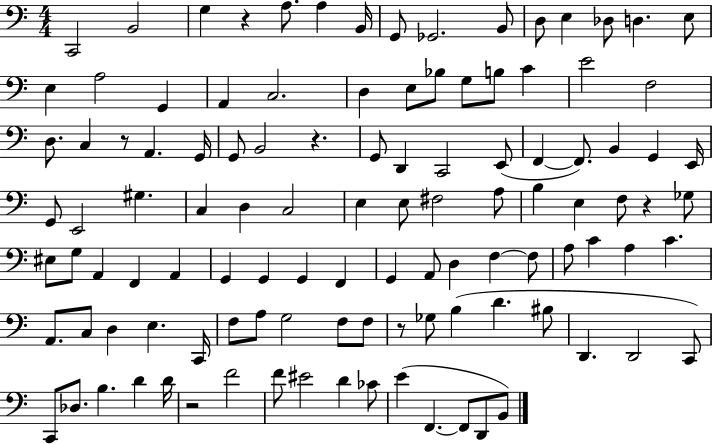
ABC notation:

X:1
T:
M:4/4
L:1/8
K:C clef=bass
C,,4 B,,4 | G,2 z2 A,3/2 A,2 B,,/2 | G,, _G,,6 B,, | D, E,2 _D, =D,3 E, |
E,2 A,4 G,,2 | A,,2 C,6 | D,2 E, _B, G, =B, C2 | E4 F,4 |
D,3/2 C,2 z A,,3 G,,/2 | G,, B,,4 z3 | G,, D,,2 C,,4 (E,, | F,,2- F,,3/2) B,,2 G,,2 E,,/2 |
G,, E,,4 ^G,3 | C,2 D,2 C,4 | E,2 E, ^F,4 A, | B,2 E,2 F, z2 _G, |
^E, G, A,,2 F,,2 A,,2 | G,,2 G,,2 G,,2 F,,2 | G,,2 A,, D,2 F,2- F, | A, C2 A,2 C3 |
A,,3/2 C, D,2 E,3 C,,/2 | F, A, G,4 F, F, | z _G, (B,2 D3 ^B, | D,,3 D,,4 C,,) |
C,, _D,3/2 B,3 =D2 =D/2 | z4 F4 | F ^E4 D2 _C | (E2 F,,3- F,, D,, B,,) |]